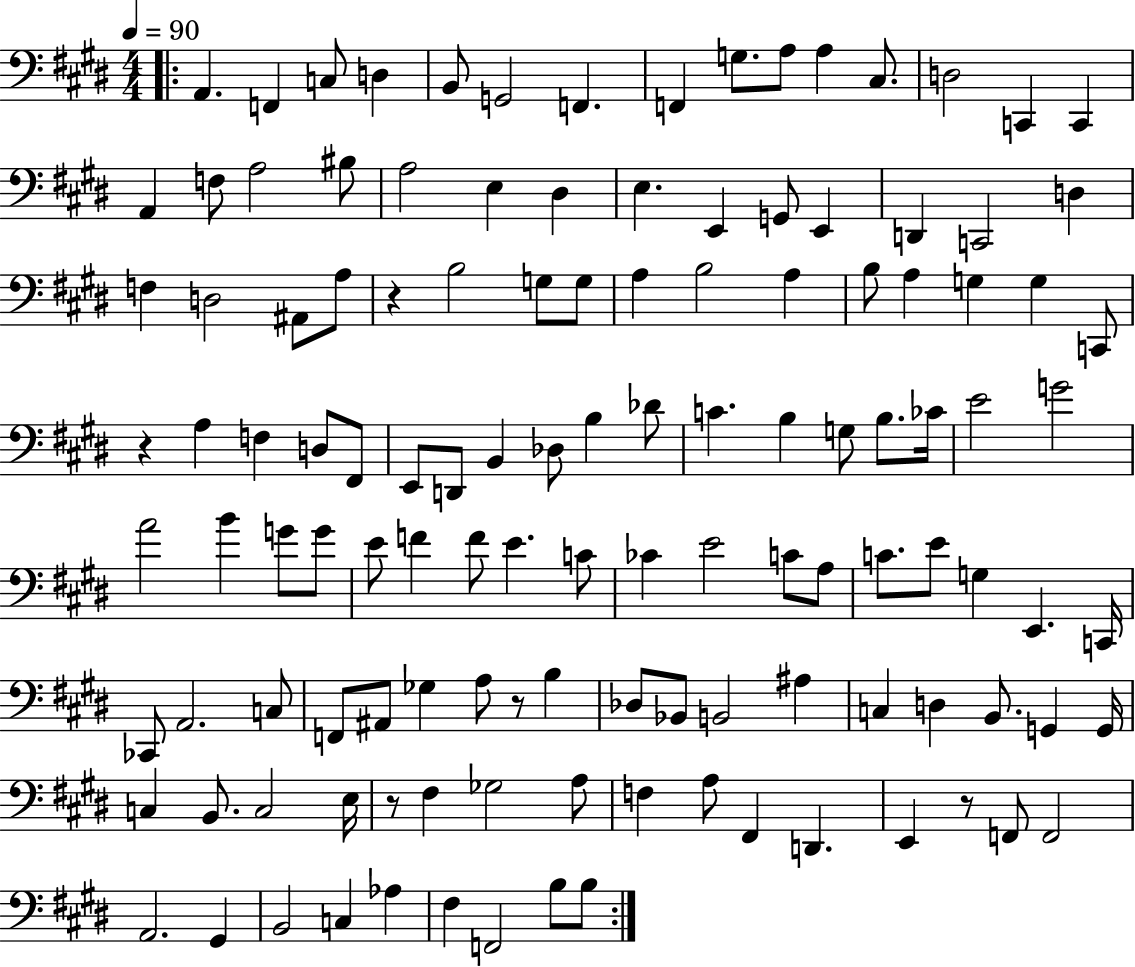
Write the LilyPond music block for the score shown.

{
  \clef bass
  \numericTimeSignature
  \time 4/4
  \key e \major
  \tempo 4 = 90
  \repeat volta 2 { \bar ".|:" a,4. f,4 c8 d4 | b,8 g,2 f,4. | f,4 g8. a8 a4 cis8. | d2 c,4 c,4 | \break a,4 f8 a2 bis8 | a2 e4 dis4 | e4. e,4 g,8 e,4 | d,4 c,2 d4 | \break f4 d2 ais,8 a8 | r4 b2 g8 g8 | a4 b2 a4 | b8 a4 g4 g4 c,8 | \break r4 a4 f4 d8 fis,8 | e,8 d,8 b,4 des8 b4 des'8 | c'4. b4 g8 b8. ces'16 | e'2 g'2 | \break a'2 b'4 g'8 g'8 | e'8 f'4 f'8 e'4. c'8 | ces'4 e'2 c'8 a8 | c'8. e'8 g4 e,4. c,16 | \break ces,8 a,2. c8 | f,8 ais,8 ges4 a8 r8 b4 | des8 bes,8 b,2 ais4 | c4 d4 b,8. g,4 g,16 | \break c4 b,8. c2 e16 | r8 fis4 ges2 a8 | f4 a8 fis,4 d,4. | e,4 r8 f,8 f,2 | \break a,2. gis,4 | b,2 c4 aes4 | fis4 f,2 b8 b8 | }
}